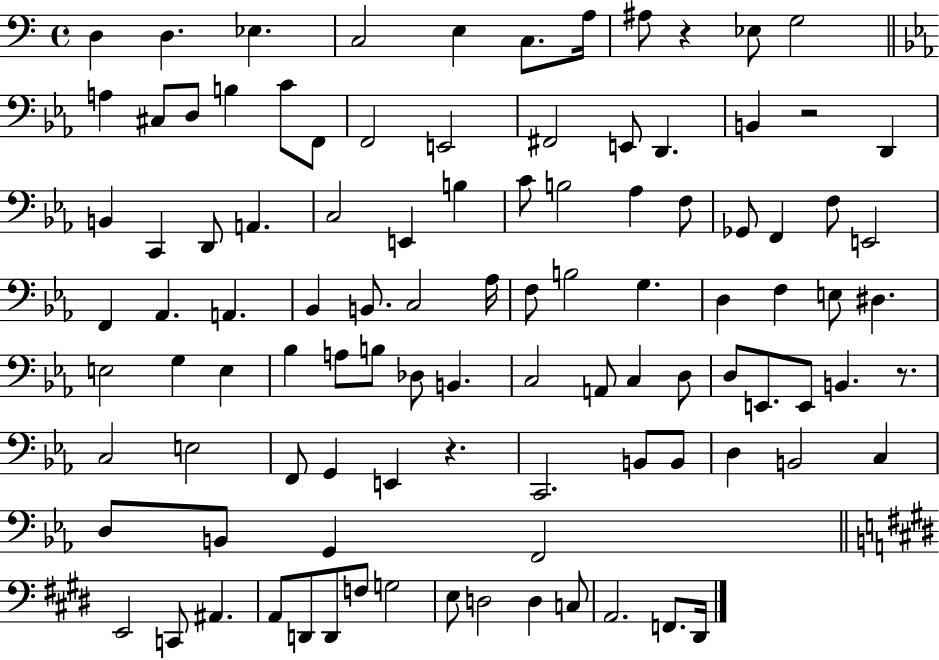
{
  \clef bass
  \time 4/4
  \defaultTimeSignature
  \key c \major
  d4 d4. ees4. | c2 e4 c8. a16 | ais8 r4 ees8 g2 | \bar "||" \break \key c \minor a4 cis8 d8 b4 c'8 f,8 | f,2 e,2 | fis,2 e,8 d,4. | b,4 r2 d,4 | \break b,4 c,4 d,8 a,4. | c2 e,4 b4 | c'8 b2 aes4 f8 | ges,8 f,4 f8 e,2 | \break f,4 aes,4. a,4. | bes,4 b,8. c2 aes16 | f8 b2 g4. | d4 f4 e8 dis4. | \break e2 g4 e4 | bes4 a8 b8 des8 b,4. | c2 a,8 c4 d8 | d8 e,8. e,8 b,4. r8. | \break c2 e2 | f,8 g,4 e,4 r4. | c,2. b,8 b,8 | d4 b,2 c4 | \break d8 b,8 g,4 f,2 | \bar "||" \break \key e \major e,2 c,8 ais,4. | a,8 d,8 d,8 f8 g2 | e8 d2 d4 c8 | a,2. f,8. dis,16 | \break \bar "|."
}